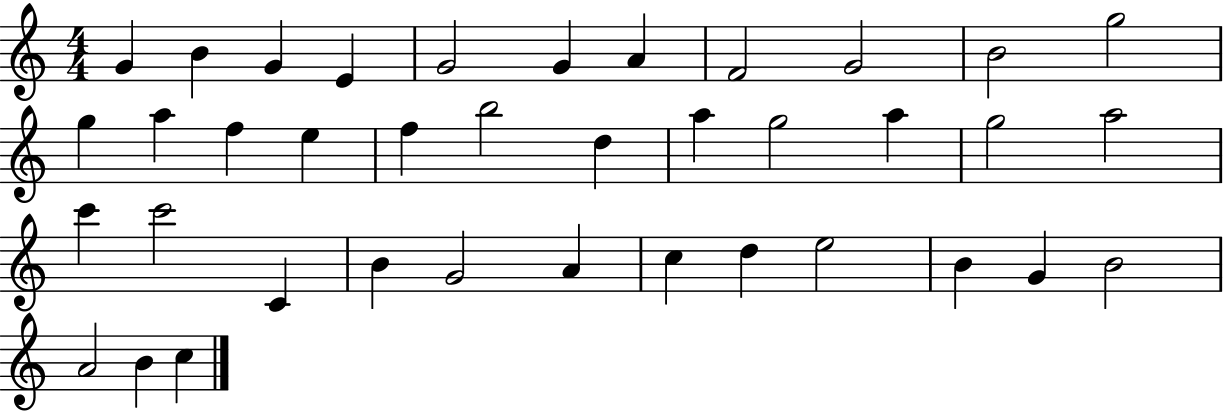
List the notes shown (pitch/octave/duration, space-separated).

G4/q B4/q G4/q E4/q G4/h G4/q A4/q F4/h G4/h B4/h G5/h G5/q A5/q F5/q E5/q F5/q B5/h D5/q A5/q G5/h A5/q G5/h A5/h C6/q C6/h C4/q B4/q G4/h A4/q C5/q D5/q E5/h B4/q G4/q B4/h A4/h B4/q C5/q